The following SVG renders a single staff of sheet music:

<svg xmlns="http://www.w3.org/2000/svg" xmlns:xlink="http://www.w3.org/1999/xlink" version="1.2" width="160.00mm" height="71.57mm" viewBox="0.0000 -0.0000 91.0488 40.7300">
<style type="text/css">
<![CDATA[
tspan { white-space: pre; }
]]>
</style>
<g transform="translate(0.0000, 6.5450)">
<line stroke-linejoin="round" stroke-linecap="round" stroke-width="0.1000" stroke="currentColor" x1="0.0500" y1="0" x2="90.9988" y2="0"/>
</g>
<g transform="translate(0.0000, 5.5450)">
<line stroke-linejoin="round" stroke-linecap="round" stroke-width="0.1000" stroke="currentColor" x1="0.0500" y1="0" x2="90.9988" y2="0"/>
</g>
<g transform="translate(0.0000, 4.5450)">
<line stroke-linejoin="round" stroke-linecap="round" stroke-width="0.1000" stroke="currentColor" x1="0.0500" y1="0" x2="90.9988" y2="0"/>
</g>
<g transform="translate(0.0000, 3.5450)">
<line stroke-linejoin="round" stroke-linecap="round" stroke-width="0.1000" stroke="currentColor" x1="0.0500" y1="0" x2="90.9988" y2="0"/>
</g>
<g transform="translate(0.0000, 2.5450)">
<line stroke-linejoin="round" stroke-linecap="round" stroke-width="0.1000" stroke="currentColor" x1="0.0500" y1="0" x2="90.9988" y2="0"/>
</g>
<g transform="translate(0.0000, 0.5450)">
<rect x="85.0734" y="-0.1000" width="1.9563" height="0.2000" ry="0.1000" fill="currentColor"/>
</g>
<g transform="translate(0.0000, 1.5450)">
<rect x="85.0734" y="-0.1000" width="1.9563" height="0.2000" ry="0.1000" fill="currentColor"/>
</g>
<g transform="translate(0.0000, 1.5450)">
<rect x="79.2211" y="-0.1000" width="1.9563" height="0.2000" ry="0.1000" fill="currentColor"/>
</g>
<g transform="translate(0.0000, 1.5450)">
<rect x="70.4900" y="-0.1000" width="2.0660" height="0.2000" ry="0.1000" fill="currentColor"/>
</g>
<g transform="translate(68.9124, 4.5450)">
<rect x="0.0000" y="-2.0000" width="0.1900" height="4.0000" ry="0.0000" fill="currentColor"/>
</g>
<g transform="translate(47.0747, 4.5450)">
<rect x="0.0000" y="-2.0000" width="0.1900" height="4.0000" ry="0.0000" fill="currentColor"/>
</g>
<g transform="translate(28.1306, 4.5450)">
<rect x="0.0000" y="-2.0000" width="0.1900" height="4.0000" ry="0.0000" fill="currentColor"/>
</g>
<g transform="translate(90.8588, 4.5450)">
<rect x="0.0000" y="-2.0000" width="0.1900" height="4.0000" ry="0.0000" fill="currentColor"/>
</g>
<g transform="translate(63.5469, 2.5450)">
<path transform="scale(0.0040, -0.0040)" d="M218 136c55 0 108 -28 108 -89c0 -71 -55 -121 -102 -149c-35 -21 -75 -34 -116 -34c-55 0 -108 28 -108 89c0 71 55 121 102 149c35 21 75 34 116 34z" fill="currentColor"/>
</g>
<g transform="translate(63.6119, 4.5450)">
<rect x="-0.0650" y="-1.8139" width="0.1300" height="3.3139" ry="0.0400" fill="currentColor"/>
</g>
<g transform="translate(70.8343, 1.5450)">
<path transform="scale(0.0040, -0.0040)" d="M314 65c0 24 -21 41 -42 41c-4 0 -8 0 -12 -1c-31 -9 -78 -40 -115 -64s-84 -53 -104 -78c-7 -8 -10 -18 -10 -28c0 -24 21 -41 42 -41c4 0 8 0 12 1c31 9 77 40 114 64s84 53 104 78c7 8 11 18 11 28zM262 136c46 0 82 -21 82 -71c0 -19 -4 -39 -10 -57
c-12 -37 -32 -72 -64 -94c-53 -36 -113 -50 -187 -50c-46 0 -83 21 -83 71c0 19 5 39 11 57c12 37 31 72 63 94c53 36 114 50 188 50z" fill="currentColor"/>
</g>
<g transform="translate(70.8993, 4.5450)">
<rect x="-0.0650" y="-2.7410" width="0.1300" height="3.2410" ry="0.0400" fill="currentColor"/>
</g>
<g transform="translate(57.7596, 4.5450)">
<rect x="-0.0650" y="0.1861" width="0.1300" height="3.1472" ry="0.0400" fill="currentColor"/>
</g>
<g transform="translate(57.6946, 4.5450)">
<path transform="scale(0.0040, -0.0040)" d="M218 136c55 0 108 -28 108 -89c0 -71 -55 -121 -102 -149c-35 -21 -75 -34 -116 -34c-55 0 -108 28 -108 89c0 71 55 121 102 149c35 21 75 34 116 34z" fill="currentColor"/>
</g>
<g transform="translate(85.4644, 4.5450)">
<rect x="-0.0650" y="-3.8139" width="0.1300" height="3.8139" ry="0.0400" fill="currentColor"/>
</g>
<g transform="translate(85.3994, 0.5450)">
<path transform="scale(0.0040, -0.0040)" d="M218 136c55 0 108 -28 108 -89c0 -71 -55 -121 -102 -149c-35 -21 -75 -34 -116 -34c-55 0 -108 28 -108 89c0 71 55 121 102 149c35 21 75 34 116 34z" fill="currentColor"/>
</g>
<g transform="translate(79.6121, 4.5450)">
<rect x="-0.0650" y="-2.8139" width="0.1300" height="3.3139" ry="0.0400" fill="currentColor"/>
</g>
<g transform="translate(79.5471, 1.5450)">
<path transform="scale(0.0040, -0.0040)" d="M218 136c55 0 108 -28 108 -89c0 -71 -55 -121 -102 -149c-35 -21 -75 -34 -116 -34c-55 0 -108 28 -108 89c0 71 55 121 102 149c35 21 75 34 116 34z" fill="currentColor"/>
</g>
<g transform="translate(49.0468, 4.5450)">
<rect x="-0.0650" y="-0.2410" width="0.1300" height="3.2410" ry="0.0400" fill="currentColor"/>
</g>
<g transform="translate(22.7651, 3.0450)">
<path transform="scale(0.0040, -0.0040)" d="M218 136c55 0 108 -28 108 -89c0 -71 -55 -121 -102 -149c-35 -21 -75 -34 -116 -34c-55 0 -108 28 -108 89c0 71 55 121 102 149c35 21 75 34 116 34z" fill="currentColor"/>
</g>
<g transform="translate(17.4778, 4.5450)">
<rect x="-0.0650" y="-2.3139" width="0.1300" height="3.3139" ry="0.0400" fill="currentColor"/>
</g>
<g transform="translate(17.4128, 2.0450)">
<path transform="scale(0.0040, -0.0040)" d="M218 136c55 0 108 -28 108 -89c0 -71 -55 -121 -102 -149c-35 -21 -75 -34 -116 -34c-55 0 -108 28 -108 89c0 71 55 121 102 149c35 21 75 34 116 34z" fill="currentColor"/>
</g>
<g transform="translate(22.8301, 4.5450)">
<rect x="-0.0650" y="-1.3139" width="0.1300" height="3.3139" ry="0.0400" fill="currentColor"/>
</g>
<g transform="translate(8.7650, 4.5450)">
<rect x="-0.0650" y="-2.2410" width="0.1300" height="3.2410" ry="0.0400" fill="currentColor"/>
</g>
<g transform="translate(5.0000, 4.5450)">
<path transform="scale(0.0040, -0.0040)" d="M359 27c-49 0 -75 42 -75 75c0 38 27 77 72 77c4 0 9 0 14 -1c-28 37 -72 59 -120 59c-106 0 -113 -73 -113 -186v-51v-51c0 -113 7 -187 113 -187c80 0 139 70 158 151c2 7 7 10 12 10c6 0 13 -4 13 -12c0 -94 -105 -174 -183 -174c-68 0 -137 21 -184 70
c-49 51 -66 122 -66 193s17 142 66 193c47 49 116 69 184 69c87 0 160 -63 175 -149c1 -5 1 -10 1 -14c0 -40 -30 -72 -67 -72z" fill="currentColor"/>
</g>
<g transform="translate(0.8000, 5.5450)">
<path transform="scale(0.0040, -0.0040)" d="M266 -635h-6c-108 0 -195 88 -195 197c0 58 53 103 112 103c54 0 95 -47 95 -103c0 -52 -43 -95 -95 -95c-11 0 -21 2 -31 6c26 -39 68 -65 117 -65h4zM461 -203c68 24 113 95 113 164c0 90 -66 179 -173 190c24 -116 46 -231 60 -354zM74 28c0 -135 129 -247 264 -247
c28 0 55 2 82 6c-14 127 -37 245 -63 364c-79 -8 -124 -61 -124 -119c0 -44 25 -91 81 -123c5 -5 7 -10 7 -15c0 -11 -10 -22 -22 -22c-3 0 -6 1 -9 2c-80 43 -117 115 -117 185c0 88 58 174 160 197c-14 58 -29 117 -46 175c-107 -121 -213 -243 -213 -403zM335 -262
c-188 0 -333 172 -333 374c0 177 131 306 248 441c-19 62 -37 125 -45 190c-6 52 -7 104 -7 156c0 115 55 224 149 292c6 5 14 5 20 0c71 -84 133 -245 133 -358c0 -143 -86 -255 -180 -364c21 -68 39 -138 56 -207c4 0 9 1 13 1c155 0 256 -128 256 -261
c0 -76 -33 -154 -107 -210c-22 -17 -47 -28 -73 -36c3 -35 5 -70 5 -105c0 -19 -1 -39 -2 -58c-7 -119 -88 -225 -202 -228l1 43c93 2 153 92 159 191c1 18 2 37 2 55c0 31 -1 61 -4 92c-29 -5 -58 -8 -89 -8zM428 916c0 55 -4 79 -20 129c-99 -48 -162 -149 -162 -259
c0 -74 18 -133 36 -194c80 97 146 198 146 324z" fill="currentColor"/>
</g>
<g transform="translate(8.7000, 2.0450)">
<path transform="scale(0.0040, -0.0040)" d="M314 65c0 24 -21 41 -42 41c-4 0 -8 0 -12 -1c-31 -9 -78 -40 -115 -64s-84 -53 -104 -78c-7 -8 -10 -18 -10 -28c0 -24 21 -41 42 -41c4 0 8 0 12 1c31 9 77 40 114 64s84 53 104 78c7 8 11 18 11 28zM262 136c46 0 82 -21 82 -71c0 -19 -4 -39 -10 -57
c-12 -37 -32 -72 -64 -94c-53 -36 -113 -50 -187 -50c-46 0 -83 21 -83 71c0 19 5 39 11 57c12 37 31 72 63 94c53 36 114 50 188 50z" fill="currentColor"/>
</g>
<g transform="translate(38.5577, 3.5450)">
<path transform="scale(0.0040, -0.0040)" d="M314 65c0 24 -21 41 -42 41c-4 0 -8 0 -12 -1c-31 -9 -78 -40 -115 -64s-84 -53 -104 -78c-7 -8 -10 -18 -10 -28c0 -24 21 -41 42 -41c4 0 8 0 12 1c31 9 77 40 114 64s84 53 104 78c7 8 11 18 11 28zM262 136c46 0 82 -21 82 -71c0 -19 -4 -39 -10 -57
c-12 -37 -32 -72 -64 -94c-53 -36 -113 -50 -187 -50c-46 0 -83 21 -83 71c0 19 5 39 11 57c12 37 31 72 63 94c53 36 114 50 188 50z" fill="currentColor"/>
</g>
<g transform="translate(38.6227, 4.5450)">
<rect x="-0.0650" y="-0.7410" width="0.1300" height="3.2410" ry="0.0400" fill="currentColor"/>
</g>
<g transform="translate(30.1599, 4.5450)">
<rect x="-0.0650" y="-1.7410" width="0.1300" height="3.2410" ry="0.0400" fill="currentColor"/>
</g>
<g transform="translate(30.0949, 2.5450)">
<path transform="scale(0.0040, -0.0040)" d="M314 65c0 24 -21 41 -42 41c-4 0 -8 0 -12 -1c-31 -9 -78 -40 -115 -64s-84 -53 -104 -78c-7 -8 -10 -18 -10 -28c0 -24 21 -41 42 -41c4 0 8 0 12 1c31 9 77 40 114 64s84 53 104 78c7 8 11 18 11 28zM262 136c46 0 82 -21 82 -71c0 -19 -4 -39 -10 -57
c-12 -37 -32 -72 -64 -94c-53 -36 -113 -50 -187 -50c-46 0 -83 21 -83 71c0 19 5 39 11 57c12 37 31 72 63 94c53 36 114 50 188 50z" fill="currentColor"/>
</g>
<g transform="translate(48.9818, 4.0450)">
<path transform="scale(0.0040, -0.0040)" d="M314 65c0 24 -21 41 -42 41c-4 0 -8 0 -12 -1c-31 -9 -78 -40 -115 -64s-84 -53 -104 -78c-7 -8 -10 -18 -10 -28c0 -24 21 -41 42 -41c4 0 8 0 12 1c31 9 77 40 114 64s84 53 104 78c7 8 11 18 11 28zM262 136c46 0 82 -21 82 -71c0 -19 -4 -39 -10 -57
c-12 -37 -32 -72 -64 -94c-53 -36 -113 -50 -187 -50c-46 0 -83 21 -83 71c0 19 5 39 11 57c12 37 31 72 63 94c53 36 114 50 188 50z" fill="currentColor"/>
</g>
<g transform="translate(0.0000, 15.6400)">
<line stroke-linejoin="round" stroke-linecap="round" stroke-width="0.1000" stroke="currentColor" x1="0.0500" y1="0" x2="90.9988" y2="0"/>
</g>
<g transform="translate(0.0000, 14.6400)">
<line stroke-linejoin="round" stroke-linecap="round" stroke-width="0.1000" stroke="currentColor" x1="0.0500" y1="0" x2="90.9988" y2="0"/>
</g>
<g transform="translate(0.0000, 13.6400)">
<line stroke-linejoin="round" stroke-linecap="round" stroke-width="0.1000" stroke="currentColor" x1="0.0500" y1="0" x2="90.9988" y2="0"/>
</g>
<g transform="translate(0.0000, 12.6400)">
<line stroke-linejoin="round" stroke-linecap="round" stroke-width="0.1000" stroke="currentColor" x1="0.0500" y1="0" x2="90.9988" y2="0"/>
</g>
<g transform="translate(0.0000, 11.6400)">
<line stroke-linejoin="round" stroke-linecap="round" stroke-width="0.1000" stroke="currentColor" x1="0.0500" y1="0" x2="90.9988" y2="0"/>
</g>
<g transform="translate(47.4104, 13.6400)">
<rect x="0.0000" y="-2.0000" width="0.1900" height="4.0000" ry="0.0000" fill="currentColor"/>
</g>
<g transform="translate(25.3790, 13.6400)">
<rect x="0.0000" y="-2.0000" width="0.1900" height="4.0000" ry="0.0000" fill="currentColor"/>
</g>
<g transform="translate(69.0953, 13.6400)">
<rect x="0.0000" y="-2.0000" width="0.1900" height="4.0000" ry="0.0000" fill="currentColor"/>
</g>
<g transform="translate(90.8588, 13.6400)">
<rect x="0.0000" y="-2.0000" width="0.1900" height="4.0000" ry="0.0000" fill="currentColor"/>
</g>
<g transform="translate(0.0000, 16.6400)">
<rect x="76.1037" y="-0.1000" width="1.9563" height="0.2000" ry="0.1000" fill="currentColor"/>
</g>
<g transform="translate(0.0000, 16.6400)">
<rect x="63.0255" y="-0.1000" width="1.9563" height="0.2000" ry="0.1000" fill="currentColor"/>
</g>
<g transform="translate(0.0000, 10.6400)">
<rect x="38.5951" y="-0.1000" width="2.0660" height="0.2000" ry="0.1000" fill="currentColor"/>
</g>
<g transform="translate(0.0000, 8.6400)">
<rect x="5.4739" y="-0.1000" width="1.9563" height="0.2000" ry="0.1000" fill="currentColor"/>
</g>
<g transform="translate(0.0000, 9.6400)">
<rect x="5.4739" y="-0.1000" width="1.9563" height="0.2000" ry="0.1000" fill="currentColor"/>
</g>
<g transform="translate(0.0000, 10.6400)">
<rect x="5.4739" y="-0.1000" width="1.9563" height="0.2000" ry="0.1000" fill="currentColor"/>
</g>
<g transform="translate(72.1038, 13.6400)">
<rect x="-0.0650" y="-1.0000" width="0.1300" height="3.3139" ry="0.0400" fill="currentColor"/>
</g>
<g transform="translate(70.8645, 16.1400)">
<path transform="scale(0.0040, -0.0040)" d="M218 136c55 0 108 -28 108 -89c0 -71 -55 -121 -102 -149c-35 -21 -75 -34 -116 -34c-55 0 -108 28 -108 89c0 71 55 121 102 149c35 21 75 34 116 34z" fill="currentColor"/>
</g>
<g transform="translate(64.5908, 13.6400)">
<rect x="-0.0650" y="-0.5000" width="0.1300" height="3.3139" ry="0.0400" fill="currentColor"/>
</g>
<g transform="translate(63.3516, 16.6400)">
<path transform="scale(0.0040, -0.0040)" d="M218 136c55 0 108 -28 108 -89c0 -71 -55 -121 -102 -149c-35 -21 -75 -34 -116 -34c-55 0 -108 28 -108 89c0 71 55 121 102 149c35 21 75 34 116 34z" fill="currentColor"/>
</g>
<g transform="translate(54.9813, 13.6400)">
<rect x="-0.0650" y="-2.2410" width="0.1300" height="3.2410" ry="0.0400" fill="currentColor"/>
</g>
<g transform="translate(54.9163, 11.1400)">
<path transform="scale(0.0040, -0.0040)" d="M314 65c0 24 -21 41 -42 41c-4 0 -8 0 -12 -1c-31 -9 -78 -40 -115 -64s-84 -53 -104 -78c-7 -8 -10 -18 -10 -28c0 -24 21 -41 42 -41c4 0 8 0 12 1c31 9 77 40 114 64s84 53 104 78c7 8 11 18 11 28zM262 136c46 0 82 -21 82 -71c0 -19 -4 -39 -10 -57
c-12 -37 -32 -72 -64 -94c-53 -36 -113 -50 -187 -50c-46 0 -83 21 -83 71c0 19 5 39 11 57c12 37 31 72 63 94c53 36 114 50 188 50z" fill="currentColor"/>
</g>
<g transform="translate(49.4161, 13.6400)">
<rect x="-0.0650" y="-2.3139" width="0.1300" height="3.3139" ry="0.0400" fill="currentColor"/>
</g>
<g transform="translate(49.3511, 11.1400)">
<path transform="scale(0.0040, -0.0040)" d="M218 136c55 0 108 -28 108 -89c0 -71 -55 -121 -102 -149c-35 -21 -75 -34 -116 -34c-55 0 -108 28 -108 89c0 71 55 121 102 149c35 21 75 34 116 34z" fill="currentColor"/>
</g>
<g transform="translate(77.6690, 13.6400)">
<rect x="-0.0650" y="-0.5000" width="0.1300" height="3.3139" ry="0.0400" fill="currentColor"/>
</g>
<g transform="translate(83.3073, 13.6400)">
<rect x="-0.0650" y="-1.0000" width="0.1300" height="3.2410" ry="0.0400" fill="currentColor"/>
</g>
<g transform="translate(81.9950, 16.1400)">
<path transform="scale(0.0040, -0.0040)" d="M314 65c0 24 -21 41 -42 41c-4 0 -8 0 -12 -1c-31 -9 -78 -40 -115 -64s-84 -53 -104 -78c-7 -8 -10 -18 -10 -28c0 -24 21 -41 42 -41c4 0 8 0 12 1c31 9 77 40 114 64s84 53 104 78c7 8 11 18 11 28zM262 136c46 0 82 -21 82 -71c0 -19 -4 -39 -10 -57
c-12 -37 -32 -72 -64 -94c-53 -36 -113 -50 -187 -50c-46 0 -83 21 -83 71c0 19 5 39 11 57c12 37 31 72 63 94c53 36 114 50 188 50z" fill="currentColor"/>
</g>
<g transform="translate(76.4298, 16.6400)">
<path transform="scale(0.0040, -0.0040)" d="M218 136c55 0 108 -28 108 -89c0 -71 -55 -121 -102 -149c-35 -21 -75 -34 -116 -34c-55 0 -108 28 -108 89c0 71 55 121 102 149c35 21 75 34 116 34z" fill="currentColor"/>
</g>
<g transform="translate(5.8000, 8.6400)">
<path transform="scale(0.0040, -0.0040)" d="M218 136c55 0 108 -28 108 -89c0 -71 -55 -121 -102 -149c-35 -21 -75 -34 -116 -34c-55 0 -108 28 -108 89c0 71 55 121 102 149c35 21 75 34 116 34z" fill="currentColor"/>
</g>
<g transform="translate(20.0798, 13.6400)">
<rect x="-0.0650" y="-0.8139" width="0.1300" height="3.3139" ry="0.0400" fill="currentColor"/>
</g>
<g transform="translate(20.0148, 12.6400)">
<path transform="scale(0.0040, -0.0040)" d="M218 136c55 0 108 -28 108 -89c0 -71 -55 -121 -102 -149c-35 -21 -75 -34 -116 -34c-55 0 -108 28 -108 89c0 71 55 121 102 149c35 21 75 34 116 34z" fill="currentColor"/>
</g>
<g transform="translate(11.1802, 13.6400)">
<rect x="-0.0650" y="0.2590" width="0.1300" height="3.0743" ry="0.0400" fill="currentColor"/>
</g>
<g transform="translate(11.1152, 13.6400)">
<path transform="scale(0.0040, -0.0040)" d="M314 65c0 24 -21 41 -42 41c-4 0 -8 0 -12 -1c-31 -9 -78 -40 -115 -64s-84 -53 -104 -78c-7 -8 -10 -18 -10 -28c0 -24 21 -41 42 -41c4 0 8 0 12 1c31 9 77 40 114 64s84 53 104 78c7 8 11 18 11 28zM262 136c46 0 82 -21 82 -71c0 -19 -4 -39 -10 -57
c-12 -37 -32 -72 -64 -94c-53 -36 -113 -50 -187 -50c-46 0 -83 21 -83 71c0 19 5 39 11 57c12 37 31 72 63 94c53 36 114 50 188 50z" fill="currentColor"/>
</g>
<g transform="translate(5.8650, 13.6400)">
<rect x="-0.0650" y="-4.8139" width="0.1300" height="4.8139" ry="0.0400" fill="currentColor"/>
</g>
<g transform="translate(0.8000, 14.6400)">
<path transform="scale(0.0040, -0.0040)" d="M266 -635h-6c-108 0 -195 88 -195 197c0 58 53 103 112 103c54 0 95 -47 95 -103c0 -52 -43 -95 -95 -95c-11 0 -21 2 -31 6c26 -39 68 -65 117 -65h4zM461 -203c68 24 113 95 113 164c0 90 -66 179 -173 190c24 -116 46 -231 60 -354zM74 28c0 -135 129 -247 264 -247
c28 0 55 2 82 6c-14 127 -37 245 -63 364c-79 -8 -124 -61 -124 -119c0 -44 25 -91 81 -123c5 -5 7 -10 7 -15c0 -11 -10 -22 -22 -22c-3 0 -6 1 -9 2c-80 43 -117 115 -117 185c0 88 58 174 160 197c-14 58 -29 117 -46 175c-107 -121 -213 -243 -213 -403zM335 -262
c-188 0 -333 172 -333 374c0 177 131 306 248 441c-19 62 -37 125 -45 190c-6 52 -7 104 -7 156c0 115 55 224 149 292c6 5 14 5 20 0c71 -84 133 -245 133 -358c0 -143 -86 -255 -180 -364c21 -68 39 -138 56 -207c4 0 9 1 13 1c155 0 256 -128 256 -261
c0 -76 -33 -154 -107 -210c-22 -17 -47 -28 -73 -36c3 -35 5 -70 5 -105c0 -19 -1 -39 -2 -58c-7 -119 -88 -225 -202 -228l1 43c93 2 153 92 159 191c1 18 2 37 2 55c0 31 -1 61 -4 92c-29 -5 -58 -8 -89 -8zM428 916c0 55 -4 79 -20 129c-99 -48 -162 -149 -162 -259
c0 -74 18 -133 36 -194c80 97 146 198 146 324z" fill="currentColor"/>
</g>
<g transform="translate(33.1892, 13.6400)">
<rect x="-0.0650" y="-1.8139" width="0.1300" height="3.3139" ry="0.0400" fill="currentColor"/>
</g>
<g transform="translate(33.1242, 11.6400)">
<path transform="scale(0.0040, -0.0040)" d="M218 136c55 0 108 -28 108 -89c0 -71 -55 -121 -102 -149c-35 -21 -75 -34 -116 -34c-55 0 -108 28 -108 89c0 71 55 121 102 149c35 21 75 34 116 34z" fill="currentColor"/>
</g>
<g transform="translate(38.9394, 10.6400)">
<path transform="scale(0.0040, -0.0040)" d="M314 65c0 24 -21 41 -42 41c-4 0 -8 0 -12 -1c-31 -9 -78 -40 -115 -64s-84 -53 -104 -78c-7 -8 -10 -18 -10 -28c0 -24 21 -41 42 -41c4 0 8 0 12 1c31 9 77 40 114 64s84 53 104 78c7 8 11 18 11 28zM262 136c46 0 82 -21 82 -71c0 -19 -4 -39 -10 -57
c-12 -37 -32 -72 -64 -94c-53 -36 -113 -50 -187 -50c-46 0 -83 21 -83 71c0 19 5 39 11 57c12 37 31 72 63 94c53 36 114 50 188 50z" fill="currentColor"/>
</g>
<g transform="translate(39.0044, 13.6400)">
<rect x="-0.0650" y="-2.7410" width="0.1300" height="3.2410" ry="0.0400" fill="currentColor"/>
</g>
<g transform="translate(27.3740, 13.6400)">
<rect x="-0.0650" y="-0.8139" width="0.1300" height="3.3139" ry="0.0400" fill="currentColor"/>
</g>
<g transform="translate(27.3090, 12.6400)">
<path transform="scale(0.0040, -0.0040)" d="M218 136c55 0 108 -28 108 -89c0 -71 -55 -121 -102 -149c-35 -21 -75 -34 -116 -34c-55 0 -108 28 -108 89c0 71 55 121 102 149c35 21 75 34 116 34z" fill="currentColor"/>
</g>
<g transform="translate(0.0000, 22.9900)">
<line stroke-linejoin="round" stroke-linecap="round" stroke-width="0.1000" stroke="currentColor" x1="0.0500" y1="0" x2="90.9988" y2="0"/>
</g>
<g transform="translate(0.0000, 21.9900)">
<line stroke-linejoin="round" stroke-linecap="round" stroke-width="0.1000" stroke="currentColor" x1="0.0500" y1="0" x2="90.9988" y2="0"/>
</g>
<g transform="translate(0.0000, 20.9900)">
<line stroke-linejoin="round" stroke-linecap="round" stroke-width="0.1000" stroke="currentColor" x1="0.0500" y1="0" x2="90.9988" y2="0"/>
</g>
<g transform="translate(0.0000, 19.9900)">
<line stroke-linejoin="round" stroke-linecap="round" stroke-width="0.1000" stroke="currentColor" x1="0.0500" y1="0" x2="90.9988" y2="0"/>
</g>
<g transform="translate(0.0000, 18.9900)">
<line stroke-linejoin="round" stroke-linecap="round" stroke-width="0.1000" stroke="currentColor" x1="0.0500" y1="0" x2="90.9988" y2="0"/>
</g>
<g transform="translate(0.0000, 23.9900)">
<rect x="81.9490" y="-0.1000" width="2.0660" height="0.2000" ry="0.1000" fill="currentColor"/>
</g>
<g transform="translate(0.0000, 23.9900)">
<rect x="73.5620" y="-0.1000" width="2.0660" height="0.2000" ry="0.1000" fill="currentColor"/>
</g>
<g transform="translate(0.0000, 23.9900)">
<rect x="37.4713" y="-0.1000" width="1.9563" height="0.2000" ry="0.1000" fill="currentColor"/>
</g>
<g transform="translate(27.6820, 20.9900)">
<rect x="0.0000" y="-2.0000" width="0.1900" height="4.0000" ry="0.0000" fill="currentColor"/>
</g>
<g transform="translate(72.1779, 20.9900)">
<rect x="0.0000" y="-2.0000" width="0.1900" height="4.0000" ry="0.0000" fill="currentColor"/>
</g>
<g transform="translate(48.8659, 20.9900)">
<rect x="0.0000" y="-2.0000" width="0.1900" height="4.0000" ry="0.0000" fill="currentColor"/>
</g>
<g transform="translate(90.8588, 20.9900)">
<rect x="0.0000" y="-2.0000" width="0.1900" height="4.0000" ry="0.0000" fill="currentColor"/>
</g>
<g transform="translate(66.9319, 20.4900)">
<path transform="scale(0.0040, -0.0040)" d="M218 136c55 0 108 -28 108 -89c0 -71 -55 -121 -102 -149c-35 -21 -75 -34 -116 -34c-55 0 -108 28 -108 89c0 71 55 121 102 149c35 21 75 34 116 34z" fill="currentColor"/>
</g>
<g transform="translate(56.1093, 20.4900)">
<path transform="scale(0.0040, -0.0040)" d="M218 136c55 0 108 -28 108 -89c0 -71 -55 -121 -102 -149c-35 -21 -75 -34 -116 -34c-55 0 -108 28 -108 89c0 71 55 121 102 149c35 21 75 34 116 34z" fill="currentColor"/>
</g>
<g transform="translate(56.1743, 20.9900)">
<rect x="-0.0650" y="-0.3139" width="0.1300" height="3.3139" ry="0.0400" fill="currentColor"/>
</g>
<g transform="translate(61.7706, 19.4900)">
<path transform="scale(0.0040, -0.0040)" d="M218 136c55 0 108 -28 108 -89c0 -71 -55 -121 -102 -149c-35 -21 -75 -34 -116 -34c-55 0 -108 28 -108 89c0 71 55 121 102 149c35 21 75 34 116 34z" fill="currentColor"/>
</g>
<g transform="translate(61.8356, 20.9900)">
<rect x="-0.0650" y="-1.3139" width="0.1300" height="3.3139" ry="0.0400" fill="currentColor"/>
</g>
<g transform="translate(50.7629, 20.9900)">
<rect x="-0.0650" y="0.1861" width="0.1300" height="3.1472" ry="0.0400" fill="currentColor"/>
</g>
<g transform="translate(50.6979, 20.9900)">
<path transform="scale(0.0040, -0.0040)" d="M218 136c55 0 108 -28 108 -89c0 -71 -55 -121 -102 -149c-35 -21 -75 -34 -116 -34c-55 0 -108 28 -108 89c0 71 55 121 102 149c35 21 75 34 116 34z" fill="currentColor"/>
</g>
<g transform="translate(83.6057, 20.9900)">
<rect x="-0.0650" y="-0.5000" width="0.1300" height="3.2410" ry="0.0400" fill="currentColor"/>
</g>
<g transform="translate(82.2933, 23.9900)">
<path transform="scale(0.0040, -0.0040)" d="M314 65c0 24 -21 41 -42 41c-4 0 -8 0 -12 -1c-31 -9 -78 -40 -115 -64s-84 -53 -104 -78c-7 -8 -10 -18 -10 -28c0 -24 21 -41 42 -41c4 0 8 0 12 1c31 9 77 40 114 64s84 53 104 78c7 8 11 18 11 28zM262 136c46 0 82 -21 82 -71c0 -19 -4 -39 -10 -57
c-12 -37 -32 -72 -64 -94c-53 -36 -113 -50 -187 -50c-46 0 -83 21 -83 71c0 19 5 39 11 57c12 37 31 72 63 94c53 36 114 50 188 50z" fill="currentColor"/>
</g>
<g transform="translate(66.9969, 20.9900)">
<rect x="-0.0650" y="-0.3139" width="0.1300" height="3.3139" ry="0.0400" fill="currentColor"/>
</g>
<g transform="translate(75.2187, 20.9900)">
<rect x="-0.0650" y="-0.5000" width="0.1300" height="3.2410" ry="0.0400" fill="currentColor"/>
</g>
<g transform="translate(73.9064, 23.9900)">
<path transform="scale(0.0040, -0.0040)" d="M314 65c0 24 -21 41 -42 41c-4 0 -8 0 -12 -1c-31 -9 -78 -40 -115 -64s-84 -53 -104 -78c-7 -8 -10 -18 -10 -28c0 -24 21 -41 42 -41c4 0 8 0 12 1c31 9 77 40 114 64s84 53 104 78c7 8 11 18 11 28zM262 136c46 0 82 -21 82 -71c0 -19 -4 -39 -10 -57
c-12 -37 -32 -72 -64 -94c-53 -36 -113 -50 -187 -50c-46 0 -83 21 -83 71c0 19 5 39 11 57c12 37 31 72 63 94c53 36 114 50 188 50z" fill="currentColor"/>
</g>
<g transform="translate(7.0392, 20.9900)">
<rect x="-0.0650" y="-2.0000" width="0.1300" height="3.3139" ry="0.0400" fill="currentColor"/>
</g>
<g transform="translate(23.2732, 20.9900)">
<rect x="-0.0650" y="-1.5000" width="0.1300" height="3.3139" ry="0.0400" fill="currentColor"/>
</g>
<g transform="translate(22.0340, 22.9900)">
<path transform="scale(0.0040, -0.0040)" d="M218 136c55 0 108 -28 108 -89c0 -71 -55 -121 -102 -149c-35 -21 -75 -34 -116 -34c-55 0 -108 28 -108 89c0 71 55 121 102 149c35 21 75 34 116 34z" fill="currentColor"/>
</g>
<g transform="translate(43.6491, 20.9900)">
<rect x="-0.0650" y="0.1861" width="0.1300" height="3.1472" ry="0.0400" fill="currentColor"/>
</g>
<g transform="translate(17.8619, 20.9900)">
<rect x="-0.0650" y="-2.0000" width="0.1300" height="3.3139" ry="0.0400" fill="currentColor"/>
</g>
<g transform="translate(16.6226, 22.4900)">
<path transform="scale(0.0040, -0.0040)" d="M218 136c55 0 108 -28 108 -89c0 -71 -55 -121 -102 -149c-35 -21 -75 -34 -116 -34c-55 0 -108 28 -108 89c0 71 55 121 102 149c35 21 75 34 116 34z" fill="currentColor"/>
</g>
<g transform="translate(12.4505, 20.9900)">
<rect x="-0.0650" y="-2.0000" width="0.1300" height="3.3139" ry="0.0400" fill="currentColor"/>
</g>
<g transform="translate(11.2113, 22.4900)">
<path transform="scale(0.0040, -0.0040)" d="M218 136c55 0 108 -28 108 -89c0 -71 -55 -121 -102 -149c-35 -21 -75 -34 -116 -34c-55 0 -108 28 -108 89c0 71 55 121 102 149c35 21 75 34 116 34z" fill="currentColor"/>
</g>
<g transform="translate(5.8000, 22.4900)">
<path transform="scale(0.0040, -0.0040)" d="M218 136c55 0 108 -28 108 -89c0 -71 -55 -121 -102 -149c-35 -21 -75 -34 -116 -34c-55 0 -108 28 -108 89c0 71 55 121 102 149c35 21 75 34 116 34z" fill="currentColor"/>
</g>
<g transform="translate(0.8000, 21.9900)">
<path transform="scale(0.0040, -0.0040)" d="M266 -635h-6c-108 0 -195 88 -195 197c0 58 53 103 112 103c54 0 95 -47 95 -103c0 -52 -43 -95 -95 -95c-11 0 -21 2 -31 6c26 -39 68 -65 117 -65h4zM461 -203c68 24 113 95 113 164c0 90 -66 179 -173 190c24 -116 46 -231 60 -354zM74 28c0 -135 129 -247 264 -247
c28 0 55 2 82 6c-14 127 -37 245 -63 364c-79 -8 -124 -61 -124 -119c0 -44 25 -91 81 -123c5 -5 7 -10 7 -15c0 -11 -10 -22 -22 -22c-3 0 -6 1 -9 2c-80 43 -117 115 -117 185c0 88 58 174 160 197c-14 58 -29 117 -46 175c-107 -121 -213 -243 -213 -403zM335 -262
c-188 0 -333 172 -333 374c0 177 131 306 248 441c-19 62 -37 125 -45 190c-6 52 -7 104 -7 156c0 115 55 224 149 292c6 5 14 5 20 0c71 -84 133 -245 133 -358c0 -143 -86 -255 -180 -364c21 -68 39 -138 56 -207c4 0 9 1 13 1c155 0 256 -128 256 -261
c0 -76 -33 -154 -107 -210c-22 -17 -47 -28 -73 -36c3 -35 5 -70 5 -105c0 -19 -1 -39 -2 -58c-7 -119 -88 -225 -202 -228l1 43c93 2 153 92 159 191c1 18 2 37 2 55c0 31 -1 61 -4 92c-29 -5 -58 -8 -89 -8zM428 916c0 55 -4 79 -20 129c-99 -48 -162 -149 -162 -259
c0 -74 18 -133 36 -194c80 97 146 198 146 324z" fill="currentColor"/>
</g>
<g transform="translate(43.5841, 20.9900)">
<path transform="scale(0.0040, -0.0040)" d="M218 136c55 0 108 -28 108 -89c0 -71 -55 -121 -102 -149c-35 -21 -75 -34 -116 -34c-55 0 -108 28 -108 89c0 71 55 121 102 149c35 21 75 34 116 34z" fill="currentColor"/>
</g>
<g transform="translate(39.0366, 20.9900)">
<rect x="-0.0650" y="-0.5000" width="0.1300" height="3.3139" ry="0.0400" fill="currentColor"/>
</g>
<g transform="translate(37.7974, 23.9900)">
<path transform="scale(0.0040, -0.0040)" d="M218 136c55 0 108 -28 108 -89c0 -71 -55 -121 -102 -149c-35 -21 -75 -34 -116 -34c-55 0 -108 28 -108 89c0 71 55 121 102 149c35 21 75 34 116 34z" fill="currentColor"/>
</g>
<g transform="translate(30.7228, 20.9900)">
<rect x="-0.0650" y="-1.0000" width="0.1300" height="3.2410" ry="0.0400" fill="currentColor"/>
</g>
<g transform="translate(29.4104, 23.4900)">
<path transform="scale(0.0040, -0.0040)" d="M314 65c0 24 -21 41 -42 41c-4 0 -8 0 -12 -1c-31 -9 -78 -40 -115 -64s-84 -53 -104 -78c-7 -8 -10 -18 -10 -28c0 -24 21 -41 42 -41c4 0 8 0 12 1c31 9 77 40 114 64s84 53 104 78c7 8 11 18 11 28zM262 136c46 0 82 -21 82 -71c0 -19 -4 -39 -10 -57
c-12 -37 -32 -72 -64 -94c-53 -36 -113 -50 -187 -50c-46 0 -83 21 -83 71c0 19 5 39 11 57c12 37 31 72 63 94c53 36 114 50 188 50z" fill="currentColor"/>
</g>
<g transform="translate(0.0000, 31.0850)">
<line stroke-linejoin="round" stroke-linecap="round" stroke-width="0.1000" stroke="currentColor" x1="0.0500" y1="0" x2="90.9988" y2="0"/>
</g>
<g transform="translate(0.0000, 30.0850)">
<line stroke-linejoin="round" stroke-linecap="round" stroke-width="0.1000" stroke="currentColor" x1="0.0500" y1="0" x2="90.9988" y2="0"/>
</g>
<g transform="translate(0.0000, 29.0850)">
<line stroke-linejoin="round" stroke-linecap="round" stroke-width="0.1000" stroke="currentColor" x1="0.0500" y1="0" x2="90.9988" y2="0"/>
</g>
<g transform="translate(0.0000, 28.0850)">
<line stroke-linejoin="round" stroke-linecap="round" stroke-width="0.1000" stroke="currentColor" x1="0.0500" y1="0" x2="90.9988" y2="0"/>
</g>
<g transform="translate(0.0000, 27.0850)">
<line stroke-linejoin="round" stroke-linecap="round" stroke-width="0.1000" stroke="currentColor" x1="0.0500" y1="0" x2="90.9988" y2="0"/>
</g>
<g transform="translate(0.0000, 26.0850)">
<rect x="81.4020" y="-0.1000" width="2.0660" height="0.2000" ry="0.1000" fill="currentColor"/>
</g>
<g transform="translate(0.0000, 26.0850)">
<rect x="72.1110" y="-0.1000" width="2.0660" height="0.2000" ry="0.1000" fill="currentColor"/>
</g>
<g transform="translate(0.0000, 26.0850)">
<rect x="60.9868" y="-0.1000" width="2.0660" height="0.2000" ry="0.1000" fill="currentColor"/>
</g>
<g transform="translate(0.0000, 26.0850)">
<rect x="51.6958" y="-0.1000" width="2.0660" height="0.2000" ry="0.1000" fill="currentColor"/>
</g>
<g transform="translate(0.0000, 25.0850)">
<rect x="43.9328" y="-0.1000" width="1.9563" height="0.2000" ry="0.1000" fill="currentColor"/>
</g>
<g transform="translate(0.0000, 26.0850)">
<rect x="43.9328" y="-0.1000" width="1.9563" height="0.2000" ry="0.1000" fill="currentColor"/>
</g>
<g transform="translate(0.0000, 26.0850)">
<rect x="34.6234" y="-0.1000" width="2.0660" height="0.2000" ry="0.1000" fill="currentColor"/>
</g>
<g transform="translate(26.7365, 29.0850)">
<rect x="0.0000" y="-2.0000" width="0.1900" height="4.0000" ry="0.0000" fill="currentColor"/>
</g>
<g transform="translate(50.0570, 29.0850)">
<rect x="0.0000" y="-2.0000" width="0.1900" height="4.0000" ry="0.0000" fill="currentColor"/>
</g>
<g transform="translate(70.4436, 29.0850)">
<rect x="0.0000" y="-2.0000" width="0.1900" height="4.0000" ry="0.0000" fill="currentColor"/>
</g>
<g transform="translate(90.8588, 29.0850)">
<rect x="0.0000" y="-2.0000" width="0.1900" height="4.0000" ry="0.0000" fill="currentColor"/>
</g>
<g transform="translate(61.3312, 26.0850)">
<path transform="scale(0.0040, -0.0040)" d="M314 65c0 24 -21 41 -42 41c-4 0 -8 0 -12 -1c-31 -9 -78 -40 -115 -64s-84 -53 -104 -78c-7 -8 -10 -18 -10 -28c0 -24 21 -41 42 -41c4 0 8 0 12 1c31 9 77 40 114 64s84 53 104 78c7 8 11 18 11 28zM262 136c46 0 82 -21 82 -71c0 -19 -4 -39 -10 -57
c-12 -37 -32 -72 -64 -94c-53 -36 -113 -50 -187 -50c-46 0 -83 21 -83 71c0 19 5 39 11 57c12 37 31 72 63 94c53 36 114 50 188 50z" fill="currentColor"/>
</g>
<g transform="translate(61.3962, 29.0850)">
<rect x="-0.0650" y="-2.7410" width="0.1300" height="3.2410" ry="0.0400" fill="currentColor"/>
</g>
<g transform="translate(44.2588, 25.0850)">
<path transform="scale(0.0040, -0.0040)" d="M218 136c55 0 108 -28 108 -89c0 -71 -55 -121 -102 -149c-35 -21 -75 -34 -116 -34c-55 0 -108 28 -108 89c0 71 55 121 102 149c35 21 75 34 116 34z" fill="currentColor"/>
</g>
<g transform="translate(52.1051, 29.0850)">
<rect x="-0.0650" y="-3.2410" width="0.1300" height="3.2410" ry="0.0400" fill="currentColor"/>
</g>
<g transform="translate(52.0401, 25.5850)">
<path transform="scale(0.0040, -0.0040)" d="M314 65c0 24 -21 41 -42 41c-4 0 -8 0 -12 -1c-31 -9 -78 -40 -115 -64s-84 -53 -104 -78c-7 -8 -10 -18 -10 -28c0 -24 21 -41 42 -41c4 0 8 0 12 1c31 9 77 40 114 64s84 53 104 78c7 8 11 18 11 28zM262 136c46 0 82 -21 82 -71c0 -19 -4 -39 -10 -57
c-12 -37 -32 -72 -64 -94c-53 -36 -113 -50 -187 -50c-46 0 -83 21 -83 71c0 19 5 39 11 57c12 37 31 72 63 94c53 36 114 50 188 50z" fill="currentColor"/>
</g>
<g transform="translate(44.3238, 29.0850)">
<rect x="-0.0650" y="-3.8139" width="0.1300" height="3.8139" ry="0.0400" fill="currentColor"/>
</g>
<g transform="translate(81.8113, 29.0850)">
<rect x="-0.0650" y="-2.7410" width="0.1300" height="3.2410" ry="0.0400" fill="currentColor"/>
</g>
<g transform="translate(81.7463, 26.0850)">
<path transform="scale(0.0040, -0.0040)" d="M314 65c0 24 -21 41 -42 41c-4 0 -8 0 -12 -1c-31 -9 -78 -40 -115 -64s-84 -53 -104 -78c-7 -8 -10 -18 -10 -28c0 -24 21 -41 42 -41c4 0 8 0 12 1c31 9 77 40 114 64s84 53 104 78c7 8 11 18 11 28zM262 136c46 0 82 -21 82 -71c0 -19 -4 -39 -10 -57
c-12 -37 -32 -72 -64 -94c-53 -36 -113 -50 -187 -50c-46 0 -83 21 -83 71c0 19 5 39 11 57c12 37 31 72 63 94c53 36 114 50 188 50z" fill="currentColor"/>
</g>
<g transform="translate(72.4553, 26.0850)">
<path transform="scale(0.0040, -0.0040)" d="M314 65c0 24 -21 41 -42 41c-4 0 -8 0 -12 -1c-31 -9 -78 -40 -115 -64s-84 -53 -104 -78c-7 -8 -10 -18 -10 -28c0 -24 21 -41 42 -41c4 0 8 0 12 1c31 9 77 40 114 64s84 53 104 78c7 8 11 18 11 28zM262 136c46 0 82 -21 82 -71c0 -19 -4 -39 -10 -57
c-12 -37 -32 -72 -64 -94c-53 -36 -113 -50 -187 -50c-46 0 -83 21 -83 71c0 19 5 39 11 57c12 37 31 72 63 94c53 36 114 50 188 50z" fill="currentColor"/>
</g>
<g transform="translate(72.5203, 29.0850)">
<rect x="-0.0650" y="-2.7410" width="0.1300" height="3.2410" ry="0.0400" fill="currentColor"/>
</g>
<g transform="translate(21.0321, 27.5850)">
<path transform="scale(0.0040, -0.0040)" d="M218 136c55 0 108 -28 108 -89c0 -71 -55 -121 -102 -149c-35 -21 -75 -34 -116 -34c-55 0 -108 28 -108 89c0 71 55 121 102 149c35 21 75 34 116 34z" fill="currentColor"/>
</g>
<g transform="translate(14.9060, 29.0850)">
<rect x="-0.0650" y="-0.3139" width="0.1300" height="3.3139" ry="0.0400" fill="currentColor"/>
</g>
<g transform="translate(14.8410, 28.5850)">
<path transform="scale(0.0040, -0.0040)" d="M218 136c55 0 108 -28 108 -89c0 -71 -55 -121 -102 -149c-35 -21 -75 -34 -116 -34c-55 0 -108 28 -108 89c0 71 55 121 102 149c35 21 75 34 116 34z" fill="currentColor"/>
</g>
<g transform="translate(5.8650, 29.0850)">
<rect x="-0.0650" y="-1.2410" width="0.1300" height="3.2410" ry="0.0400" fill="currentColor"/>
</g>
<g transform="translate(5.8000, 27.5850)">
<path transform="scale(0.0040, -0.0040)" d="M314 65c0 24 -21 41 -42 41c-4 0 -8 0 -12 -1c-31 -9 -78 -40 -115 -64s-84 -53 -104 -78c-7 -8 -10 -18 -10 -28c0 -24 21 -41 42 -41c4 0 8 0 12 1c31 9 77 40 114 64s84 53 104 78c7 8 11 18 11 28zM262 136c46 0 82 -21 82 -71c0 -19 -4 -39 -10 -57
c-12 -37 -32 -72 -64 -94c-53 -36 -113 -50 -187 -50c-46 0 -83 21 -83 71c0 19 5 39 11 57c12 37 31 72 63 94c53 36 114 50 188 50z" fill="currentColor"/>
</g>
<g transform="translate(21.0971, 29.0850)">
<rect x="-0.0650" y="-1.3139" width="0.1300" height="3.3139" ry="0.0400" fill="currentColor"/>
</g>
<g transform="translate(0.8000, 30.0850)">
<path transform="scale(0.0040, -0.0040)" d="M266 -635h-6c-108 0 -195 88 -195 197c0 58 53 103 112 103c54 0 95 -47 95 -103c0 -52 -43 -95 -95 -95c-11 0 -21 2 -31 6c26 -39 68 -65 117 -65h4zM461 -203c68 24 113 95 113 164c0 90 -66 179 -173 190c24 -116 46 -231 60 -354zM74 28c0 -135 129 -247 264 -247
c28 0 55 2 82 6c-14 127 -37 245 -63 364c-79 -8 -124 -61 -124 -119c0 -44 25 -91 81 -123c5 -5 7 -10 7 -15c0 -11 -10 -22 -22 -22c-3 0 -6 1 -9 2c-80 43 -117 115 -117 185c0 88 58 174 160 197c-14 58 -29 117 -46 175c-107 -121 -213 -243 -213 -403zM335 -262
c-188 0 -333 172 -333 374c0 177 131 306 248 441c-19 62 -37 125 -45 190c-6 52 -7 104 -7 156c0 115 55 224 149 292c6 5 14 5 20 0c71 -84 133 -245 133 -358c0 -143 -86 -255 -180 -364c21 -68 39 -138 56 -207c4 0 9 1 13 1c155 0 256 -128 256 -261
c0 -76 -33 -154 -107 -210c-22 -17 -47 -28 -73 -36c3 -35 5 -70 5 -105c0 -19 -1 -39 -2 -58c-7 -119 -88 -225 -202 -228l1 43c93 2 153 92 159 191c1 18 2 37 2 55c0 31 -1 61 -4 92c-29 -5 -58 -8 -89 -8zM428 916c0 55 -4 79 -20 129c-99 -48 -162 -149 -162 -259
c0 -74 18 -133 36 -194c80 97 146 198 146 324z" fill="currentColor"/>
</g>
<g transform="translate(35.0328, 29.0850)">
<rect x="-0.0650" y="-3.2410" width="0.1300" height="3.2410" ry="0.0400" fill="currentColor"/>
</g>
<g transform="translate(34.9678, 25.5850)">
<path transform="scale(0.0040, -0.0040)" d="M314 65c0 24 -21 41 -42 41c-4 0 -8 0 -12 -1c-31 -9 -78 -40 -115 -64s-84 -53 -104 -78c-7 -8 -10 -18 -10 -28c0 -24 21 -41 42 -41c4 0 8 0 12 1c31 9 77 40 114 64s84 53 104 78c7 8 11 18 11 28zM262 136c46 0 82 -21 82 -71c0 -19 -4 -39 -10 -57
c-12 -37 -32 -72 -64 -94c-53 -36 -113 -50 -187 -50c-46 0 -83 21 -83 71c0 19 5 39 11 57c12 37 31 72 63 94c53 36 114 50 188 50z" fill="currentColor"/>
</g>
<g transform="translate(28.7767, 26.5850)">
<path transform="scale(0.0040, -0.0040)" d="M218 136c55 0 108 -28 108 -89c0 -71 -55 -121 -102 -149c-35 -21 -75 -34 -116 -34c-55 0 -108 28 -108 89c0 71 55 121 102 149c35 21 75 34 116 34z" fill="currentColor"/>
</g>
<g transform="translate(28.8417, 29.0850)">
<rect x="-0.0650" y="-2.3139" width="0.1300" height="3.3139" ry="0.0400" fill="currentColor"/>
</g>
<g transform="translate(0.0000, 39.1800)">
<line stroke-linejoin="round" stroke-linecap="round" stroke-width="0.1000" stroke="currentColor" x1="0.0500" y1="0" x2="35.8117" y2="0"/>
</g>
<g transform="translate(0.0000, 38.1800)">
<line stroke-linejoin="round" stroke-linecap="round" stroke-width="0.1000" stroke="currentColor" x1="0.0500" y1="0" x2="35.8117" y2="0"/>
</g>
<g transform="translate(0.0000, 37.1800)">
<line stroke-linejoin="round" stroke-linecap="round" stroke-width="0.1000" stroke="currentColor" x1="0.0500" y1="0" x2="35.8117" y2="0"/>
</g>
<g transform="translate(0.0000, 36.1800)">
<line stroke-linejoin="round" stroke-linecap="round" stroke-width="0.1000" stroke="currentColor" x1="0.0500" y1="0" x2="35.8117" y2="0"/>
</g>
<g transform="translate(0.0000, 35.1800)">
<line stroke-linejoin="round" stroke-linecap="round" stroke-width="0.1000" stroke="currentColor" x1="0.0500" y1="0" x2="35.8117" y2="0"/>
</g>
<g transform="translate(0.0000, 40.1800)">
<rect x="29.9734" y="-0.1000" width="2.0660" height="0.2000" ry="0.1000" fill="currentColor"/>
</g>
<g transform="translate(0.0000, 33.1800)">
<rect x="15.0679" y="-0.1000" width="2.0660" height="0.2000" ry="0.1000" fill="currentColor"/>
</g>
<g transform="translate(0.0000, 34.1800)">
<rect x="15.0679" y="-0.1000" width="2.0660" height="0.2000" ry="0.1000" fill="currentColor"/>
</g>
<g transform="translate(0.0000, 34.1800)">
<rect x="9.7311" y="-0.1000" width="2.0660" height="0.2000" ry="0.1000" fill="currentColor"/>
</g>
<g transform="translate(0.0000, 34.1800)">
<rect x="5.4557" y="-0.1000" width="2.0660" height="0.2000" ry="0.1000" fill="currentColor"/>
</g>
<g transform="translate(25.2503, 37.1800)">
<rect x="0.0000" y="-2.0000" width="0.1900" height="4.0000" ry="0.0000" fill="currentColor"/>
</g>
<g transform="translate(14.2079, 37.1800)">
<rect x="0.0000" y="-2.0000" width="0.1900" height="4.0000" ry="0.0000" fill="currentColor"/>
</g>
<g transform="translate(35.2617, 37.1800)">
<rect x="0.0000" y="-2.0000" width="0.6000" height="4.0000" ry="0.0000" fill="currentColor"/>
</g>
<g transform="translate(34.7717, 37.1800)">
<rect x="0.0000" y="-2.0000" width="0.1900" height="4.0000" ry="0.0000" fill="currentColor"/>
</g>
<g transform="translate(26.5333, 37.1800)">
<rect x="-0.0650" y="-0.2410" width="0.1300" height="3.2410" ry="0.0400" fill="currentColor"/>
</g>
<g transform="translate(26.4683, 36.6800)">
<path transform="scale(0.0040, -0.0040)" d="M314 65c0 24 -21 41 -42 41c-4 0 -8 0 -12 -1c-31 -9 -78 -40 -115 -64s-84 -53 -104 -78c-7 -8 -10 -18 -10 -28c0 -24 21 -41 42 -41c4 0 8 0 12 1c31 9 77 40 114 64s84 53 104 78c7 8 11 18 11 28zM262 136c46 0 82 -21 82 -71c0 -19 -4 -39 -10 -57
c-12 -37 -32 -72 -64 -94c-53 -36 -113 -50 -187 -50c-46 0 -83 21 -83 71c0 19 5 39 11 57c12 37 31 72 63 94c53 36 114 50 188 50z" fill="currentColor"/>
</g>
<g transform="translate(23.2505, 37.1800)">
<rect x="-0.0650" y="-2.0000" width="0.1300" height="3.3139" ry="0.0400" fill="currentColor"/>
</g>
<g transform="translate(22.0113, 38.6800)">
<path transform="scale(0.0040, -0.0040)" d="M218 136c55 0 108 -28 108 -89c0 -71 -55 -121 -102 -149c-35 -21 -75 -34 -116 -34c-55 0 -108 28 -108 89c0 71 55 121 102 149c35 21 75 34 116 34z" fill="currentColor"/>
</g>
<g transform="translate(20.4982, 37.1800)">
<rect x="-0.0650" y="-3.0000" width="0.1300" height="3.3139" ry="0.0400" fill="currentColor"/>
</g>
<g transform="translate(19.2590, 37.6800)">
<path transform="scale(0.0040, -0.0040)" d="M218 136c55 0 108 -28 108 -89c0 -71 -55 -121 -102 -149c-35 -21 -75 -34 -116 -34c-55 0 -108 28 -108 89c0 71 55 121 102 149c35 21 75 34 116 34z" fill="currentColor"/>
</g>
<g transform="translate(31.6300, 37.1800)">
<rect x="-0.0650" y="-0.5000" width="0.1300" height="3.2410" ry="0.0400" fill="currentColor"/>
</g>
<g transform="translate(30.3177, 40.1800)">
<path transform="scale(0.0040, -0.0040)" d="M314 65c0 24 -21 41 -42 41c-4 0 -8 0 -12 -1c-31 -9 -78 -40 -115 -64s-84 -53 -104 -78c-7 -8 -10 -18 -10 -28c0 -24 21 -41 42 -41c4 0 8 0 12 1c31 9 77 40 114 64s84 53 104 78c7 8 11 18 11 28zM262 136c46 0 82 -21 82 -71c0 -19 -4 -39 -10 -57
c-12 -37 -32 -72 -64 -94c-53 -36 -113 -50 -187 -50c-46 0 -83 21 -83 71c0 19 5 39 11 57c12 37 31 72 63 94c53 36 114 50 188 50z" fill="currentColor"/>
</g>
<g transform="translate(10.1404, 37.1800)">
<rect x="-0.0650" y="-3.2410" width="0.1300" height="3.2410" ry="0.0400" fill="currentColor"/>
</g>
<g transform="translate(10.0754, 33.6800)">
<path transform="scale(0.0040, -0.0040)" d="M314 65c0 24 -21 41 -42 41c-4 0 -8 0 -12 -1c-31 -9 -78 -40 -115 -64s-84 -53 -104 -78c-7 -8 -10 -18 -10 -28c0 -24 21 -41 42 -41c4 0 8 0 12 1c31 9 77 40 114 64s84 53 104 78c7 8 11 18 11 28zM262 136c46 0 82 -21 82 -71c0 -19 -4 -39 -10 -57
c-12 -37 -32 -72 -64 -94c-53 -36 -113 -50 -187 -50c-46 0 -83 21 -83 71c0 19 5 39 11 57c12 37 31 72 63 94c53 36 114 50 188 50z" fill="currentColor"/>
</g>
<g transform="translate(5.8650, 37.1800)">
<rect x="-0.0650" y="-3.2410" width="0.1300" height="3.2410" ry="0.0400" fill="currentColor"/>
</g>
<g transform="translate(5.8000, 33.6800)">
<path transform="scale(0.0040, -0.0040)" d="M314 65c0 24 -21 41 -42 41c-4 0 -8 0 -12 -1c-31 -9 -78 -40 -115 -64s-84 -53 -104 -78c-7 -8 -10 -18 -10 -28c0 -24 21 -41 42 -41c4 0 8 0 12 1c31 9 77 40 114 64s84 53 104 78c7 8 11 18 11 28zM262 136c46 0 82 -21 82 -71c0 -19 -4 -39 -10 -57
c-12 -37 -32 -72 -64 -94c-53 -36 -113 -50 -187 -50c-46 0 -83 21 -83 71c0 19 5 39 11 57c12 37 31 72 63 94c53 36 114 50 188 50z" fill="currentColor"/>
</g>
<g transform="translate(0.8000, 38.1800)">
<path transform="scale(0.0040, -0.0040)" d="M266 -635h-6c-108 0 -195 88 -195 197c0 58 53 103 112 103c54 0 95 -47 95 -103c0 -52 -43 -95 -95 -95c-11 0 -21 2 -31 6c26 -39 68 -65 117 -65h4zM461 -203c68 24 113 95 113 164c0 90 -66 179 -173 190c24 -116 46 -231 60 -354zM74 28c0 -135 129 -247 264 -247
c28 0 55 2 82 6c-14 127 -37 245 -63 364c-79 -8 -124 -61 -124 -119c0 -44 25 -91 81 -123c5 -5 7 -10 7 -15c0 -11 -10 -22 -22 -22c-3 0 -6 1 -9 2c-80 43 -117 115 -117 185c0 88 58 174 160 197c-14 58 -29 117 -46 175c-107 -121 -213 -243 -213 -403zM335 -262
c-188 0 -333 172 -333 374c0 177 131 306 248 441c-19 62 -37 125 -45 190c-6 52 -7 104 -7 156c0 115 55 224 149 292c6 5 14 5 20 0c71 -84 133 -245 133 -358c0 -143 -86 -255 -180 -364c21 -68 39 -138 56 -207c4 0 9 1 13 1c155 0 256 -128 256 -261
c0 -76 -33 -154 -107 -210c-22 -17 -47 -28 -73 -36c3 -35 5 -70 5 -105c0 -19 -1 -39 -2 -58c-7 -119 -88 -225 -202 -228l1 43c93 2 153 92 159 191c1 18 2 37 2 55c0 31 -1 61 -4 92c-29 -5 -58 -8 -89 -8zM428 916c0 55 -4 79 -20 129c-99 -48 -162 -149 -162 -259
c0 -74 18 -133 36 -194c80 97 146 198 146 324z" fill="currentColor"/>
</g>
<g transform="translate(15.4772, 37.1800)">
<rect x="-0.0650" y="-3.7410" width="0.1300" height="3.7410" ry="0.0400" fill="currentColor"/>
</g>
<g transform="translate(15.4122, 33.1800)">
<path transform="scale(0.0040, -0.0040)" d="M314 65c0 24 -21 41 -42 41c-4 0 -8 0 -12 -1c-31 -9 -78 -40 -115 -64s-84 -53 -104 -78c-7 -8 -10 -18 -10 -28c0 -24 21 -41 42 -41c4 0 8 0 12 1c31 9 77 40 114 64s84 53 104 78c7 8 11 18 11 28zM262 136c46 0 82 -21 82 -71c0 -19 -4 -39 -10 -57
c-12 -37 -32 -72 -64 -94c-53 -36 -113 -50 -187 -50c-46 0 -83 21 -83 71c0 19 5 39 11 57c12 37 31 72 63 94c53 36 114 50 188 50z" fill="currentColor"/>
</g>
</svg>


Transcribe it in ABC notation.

X:1
T:
M:C
L:1/8
K:C
g4 g2 e2 | f4 d4 | c4 B2 f2 | a4 a2 c'2 |
e'2 B4 d2 | d2 f2 a4 | g2 g4 C2 | D2 C2 D4 |
F2 F2 F2 E2 | D4 C2 B2 | B2 c2 e2 c2 | C4 C4 |
e4 c2 e2 | g2 b4 c'2 | b4 a4 | a4 a4 |
b4 b4 | c'4 A2 F2 | c4 C4 |]